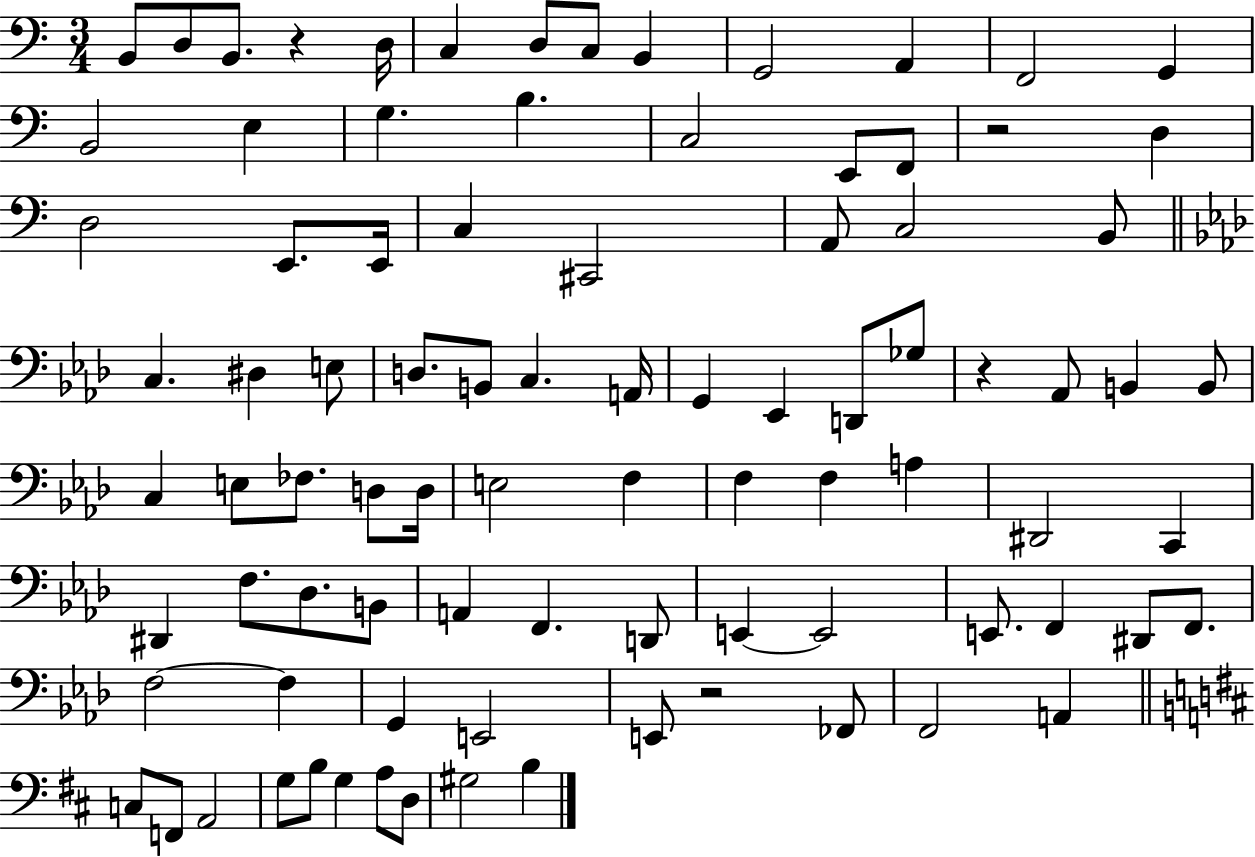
{
  \clef bass
  \numericTimeSignature
  \time 3/4
  \key c \major
  b,8 d8 b,8. r4 d16 | c4 d8 c8 b,4 | g,2 a,4 | f,2 g,4 | \break b,2 e4 | g4. b4. | c2 e,8 f,8 | r2 d4 | \break d2 e,8. e,16 | c4 cis,2 | a,8 c2 b,8 | \bar "||" \break \key f \minor c4. dis4 e8 | d8. b,8 c4. a,16 | g,4 ees,4 d,8 ges8 | r4 aes,8 b,4 b,8 | \break c4 e8 fes8. d8 d16 | e2 f4 | f4 f4 a4 | dis,2 c,4 | \break dis,4 f8. des8. b,8 | a,4 f,4. d,8 | e,4~ e,2 | e,8. f,4 dis,8 f,8. | \break f2~ f4 | g,4 e,2 | e,8 r2 fes,8 | f,2 a,4 | \break \bar "||" \break \key d \major c8 f,8 a,2 | g8 b8 g4 a8 d8 | gis2 b4 | \bar "|."
}